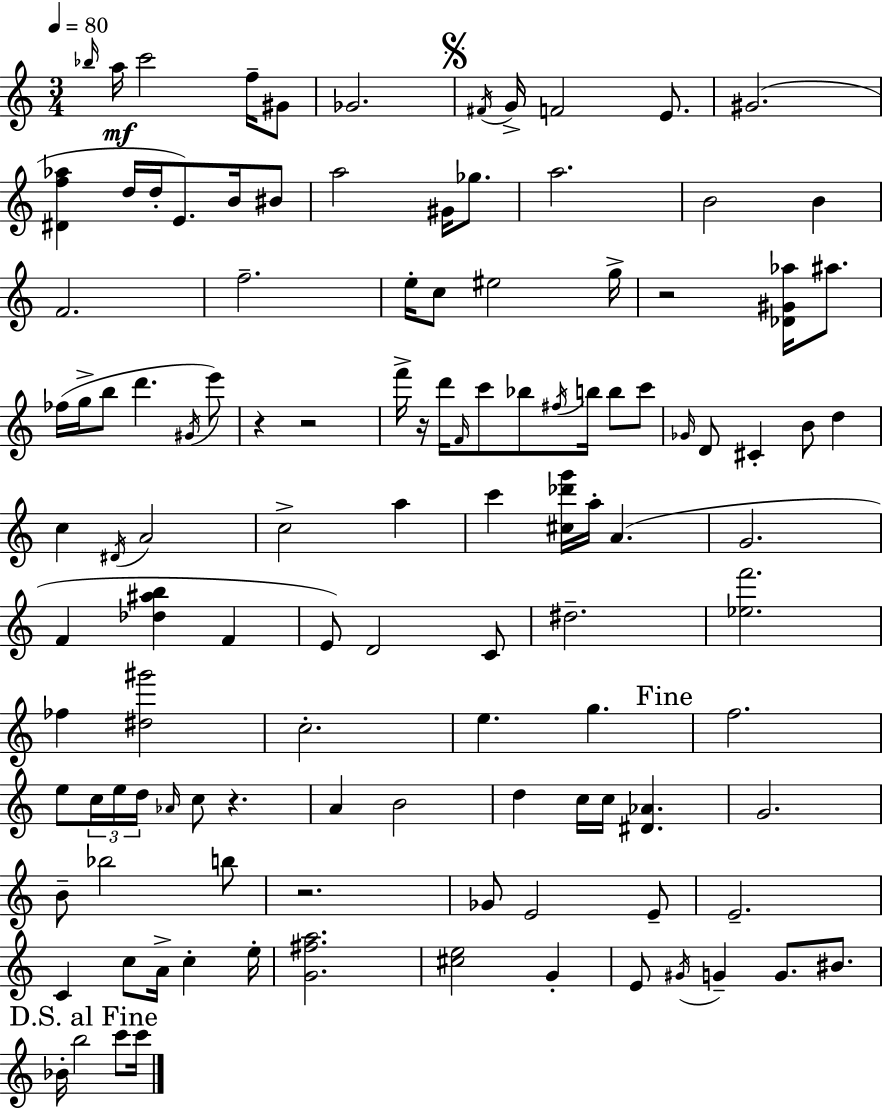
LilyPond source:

{
  \clef treble
  \numericTimeSignature
  \time 3/4
  \key a \minor
  \tempo 4 = 80
  \grace { bes''16 }\mf a''16 c'''2 f''16-- gis'8 | ges'2. | \mark \markup { \musicglyph "scripts.segno" } \acciaccatura { fis'16 } g'16-> f'2 e'8. | gis'2.( | \break <dis' f'' aes''>4 d''16 d''16-. e'8.) b'16 bis'8 | a''2 gis'16 ges''8. | a''2. | b'2 b'4 | \break f'2. | f''2.-- | e''16-. c''8 eis''2 g''16-> | r2 <des' gis' aes''>16 ais''8. | \break fes''16( g''16-> b''8 d'''4. \acciaccatura { gis'16 } e'''8) | r4 r2 | f'''16-> r16 d'''16 \grace { f'16 } c'''8 bes''8 \acciaccatura { fis''16 } b''16 b''8 c'''8 | \grace { ges'16 } d'8 cis'4-. b'8 d''4 | \break c''4 \acciaccatura { dis'16 } a'2 | c''2-> a''4 | c'''4 <cis'' des''' g'''>16 a''16-. a'4.( | g'2. | \break f'4 <des'' ais'' b''>4 f'4 | e'8) d'2 c'8 | dis''2.-- | <ees'' f'''>2. | \break fes''4 <dis'' gis'''>2 | c''2.-. | e''4. g''4. | \once \override Score.RehearsalMark.break-visibility = #begin-of-line-invisible \once \override Score.RehearsalMark.self-alignment-X = #RIGHT \mark "Fine" f''2. | \break e''8 \tuplet 3/2 { c''16 e''16 d''16 } \grace { aes'16 } c''8 r4. | a'4 b'2 | d''4 c''16 c''16 <dis' aes'>4. | g'2. | \break b'8-- bes''2 b''8 | r2. | ges'8 e'2 e'8-- | e'2.-- | \break c'4 c''8 a'16-> c''4-. e''16-. | <g' fis'' a''>2. | <cis'' e''>2 g'4-. | e'8 \acciaccatura { gis'16 } g'4-- g'8. bis'8. | \break bes'16-. b''2 c'''8 c'''16 | \once \override Score.RehearsalMark.break-visibility = #begin-of-line-invisible \once \override Score.RehearsalMark.self-alignment-X = #RIGHT \mark "D.S. al Fine" \bar "|."
}